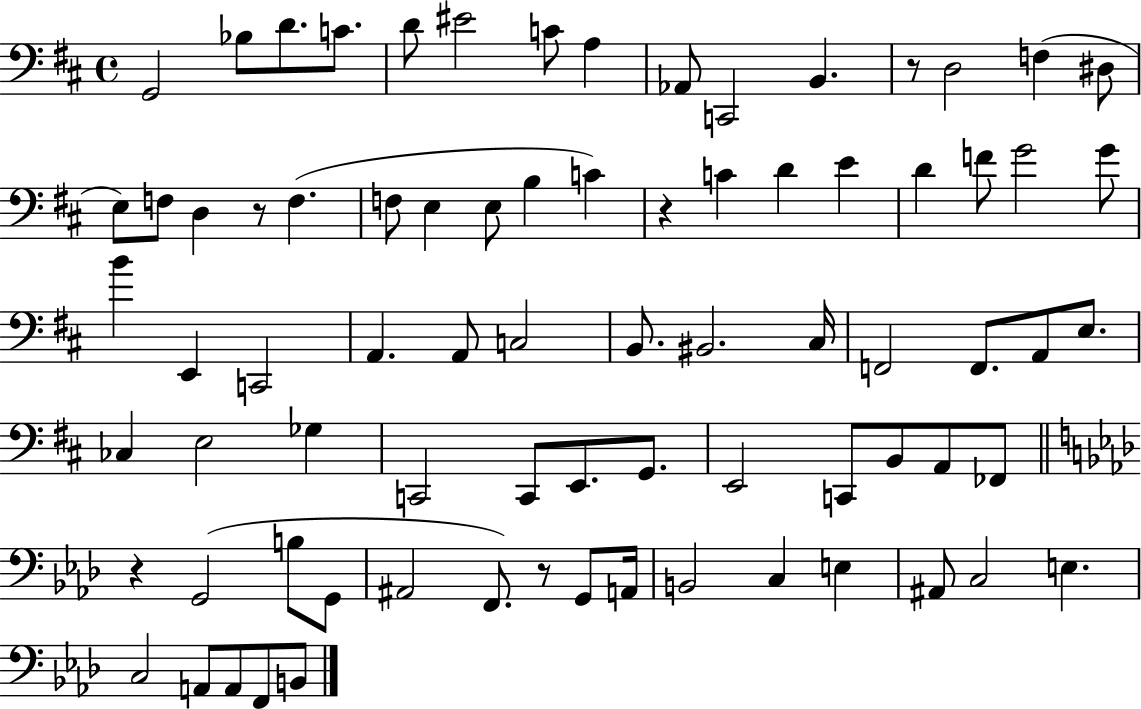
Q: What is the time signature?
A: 4/4